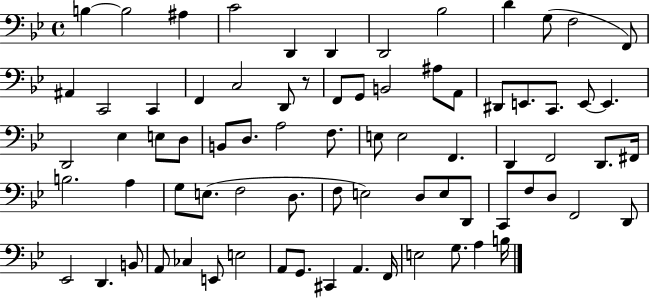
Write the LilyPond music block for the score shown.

{
  \clef bass
  \time 4/4
  \defaultTimeSignature
  \key bes \major
  b4~ b2 ais4 | c'2 d,4 d,4 | d,2 bes2 | d'4 g8( f2 f,8) | \break ais,4 c,2 c,4 | f,4 c2 d,8 r8 | f,8 g,8 b,2 ais8 a,8 | dis,8 e,8. c,8. e,8~ e,4. | \break d,2 ees4 e8 d8 | b,8 d8. a2 f8. | e8 e2 f,4. | d,4 f,2 d,8. fis,16 | \break b2. a4 | g8 e8.( f2 d8. | f8 e2) d8 e8 d,8 | c,8 f8 d8 f,2 d,8 | \break ees,2 d,4. b,8 | a,8 ces4 e,8 e2 | a,8 g,8. cis,4 a,4. f,16 | e2 g8. a4 b16 | \break \bar "|."
}